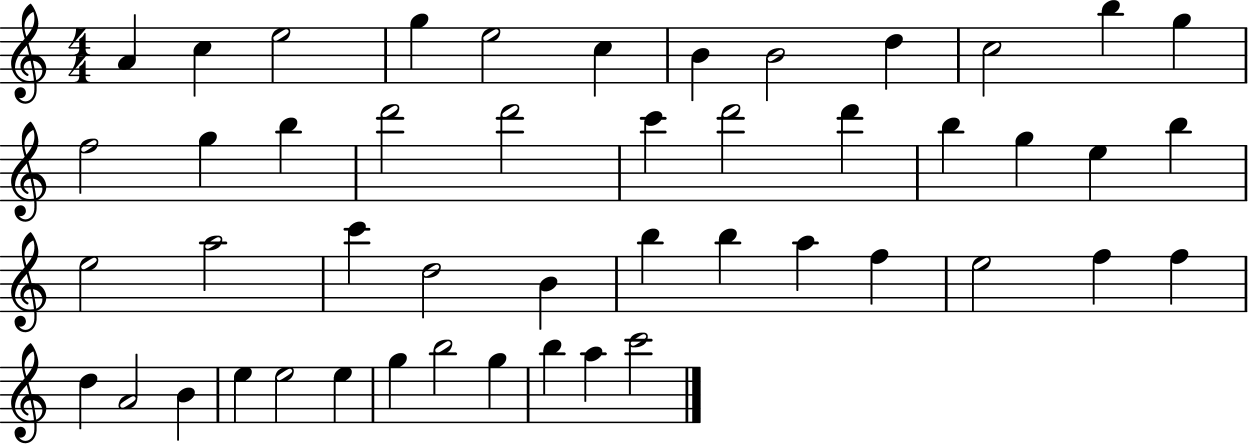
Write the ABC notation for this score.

X:1
T:
M:4/4
L:1/8
K:C
A2 c2 e4 | g2 e4 c2 | B2 B4 d2 | c4 b2 g2 |
f4 g2 b2 | d'4 d'4 | c'2 d'4 d'2 | b2 g2 e2 b2 |
e4 a4 | c'2 d4 B2 | b2 b2 a2 f2 | e4 f2 f2 |
d2 A4 B2 | e2 e4 e2 | g2 b4 g2 | b2 a2 c'4 |]